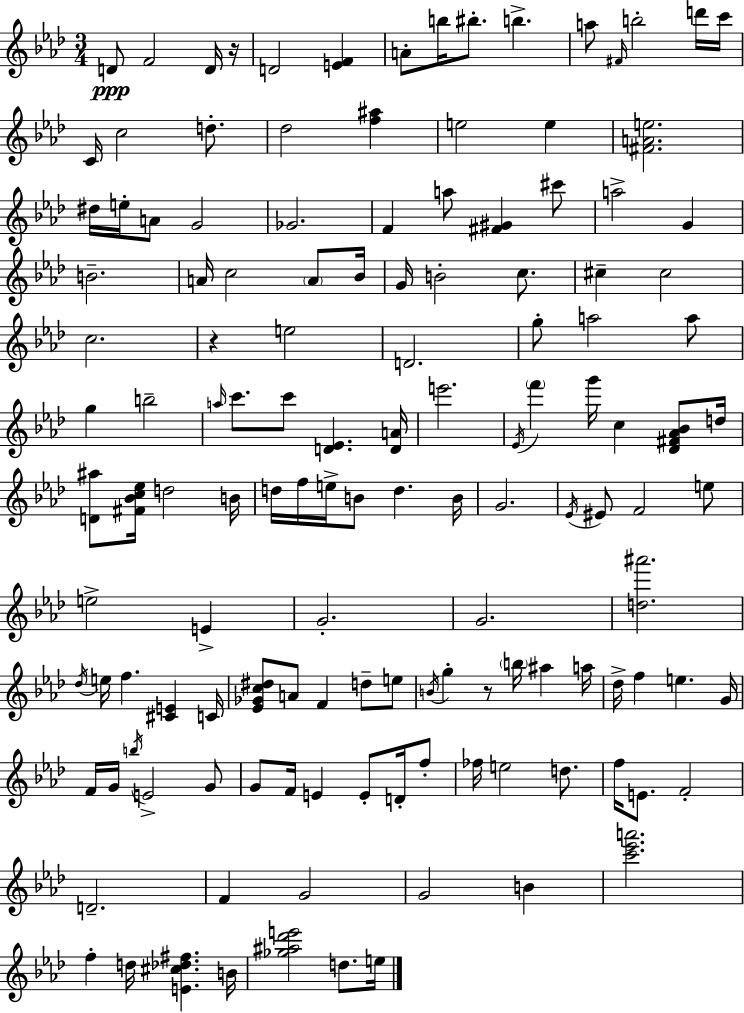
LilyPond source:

{
  \clef treble
  \numericTimeSignature
  \time 3/4
  \key f \minor
  d'8\ppp f'2 d'16 r16 | d'2 <e' f'>4 | a'8-. b''16 bis''8.-. b''4.-> | a''8 \grace { fis'16 } b''2-. d'''16 c'''16 | \break c'16 c''2 d''8.-. | des''2 <f'' ais''>4 | e''2 e''4 | <fis' a' e''>2. | \break dis''16 e''16-. a'8 g'2 | ges'2. | f'4 a''8 <fis' gis'>4 cis'''8 | a''2-> g'4 | \break b'2.-- | a'16 c''2 \parenthesize a'8 bes'16 | g'16 b'2-. c''8. | cis''4-- cis''2 | \break c''2. | r4 e''2 | d'2. | g''8-. a''2 a''8 | \break g''4 b''2-- | \grace { a''16 } c'''8. c'''8 <d' ees'>4. <d' a'>16 | e'''2. | \acciaccatura { ees'16 } \parenthesize f'''4 g'''16 c''4 <des' fis' aes' bes'>8 d''16 | \break <d' ais''>8 <fis' bes' c'' ees''>16 d''2 b'16 | d''16 f''16 e''16-> b'8 d''4. b'16 | g'2. | \acciaccatura { ees'16 } eis'8 f'2 e''8 | \break e''2-> e'4-> | g'2.-. | g'2. | <d'' ais'''>2. | \break \acciaccatura { des''16 } e''16 f''4. <cis' e'>4 c'16 | <ees' ges' c'' dis''>8 a'8 f'4 d''8-- e''8 | \acciaccatura { b'16 } g''4-. r8 \parenthesize b''16 ais''4 a''16 | des''16-> f''4 e''4. g'16 | \break f'16 g'16 \acciaccatura { b''16 } e'2-> g'8 | g'8 f'16 e'4 e'8-. d'16-. f''8-. | fes''16 e''2 d''8. | f''16 e'8. f'2-. | \break d'2.-- | f'4 g'2 | g'2 b'4 | <c''' ees''' a'''>2. | \break f''4-. d''16 <e' cis'' des'' fis''>4. b'16 | <ges'' ais'' des''' e'''>2 d''8. e''16 | \bar "|."
}